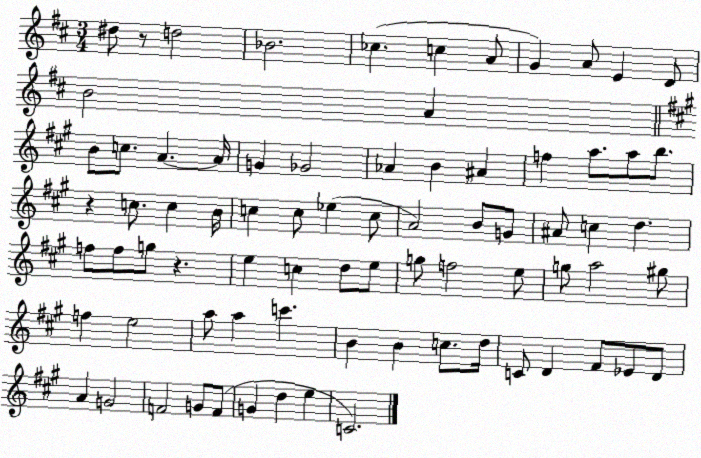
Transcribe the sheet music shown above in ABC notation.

X:1
T:
M:3/4
L:1/8
K:D
^d z =d4 | _B6 | (_c3 =c2 A | G2) A E2 D |
B4 A2 ||
K:A
B =c3/2 A3- A/2 | =G2 _G4 | _A2 B2 ^A2 | =f2 a3/2 a b3/2 |
z2 =c3/2 =c2 B/2 | =c2 =c (_e2 =c | A4) B =G | ^A =c2 d3 |
=f =f =g z3 | e2 =c2 d e | =g =f4 e | =g a4 ^g |
=f2 e4 | a a2 =c'3 | B2 B2 =c3/2 d/2 | =C D2 F _E D |
A2 =G4 | =F4 =G (=F | =G2 d2 e2 | =C6) |]